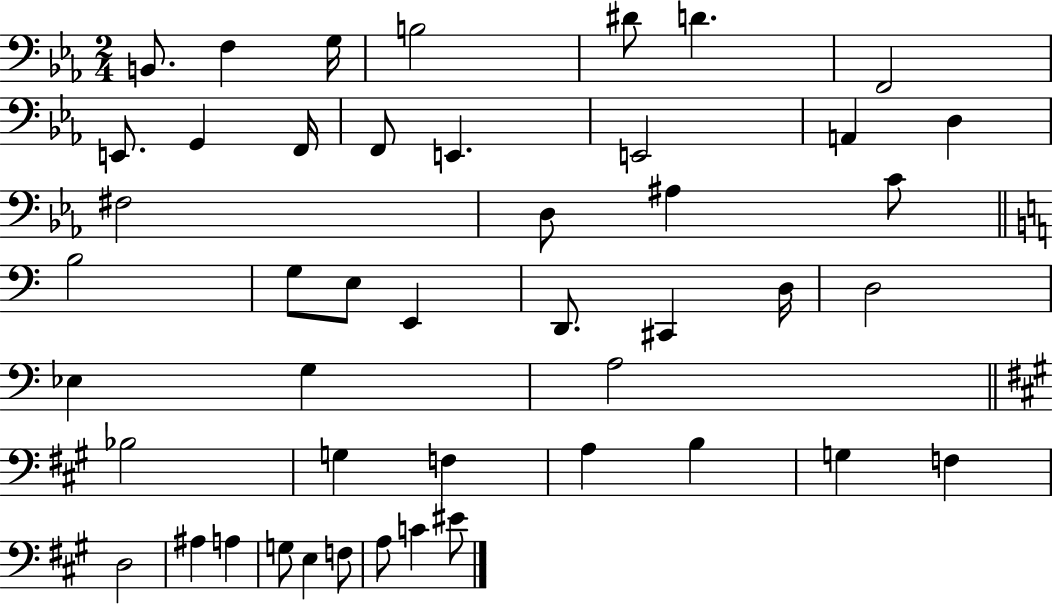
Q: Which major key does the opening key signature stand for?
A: Eb major